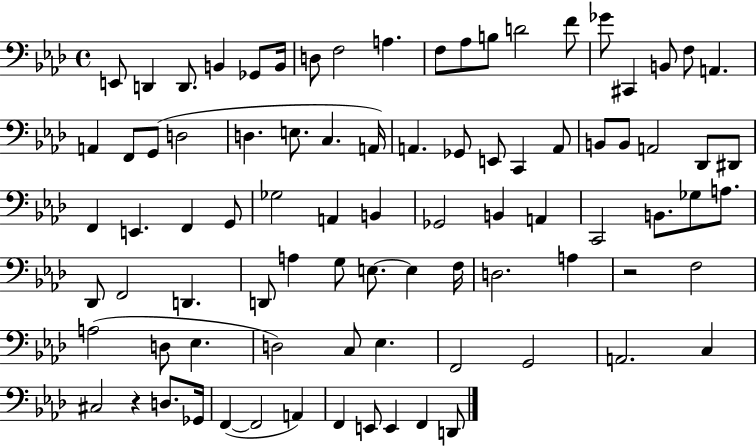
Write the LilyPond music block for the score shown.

{
  \clef bass
  \time 4/4
  \defaultTimeSignature
  \key aes \major
  e,8 d,4 d,8. b,4 ges,8 b,16 | d8 f2 a4. | f8 aes8 b8 d'2 f'8 | ges'8 cis,4 b,8 f8 a,4. | \break a,4 f,8 g,8( d2 | d4. e8. c4. a,16) | a,4. ges,8 e,8 c,4 a,8 | b,8 b,8 a,2 des,8 dis,8 | \break f,4 e,4. f,4 g,8 | ges2 a,4 b,4 | ges,2 b,4 a,4 | c,2 b,8. ges8 a8. | \break des,8 f,2 d,4. | d,8 a4 g8 e8.~ e4 f16 | d2. a4 | r2 f2 | \break a2( d8 ees4. | d2) c8 ees4. | f,2 g,2 | a,2. c4 | \break cis2 r4 d8. ges,16 | f,4~( f,2 a,4) | f,4 e,8 e,4 f,4 d,8 | \bar "|."
}